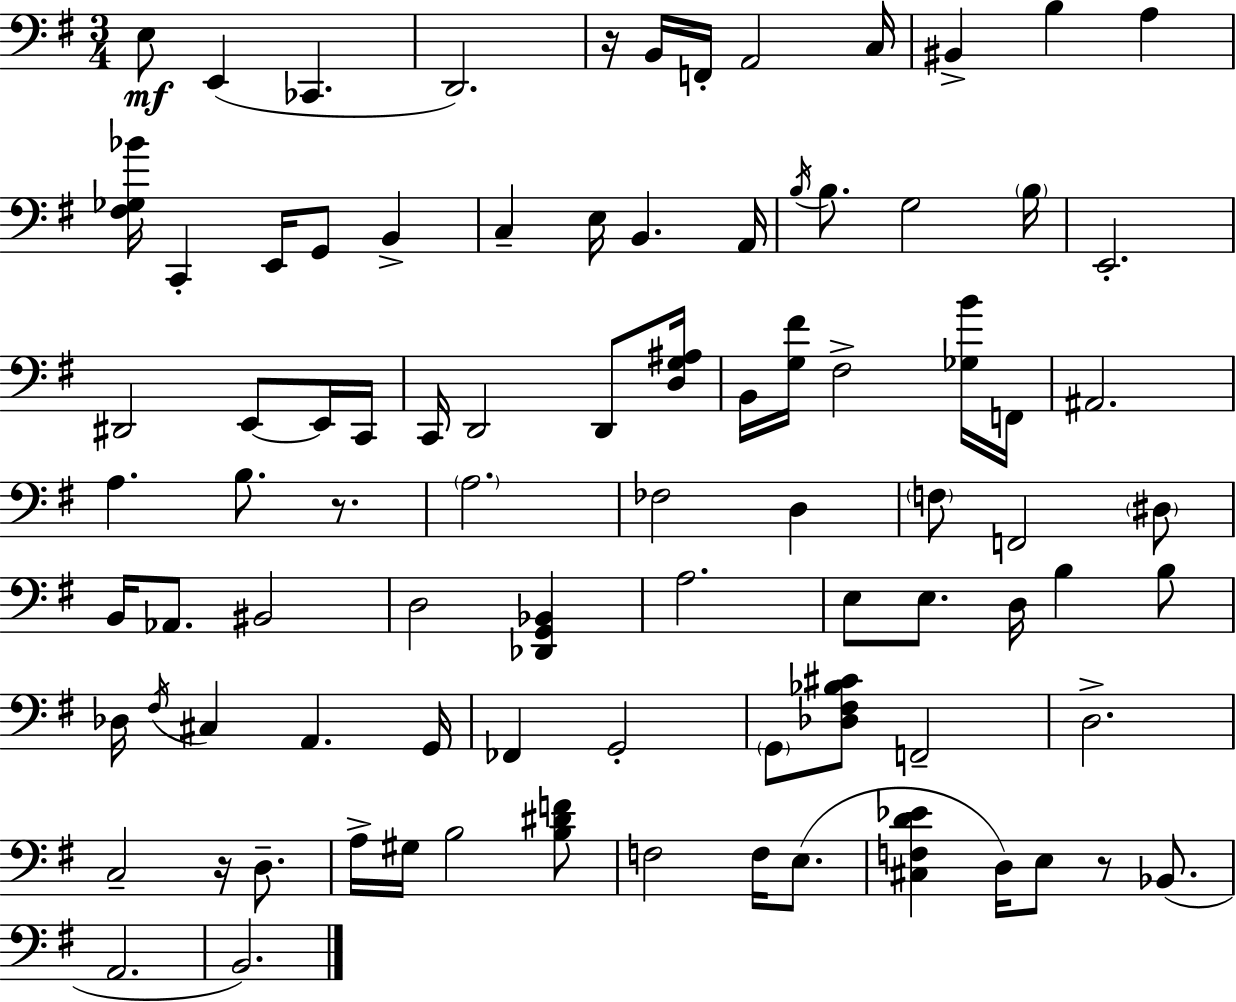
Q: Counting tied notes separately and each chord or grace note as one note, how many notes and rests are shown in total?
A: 88